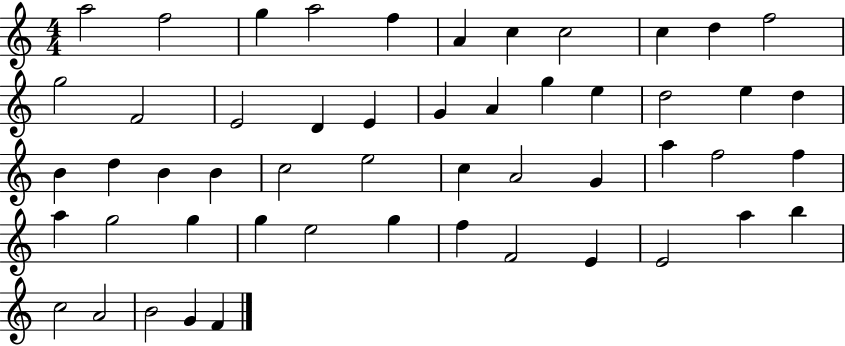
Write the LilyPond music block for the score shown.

{
  \clef treble
  \numericTimeSignature
  \time 4/4
  \key c \major
  a''2 f''2 | g''4 a''2 f''4 | a'4 c''4 c''2 | c''4 d''4 f''2 | \break g''2 f'2 | e'2 d'4 e'4 | g'4 a'4 g''4 e''4 | d''2 e''4 d''4 | \break b'4 d''4 b'4 b'4 | c''2 e''2 | c''4 a'2 g'4 | a''4 f''2 f''4 | \break a''4 g''2 g''4 | g''4 e''2 g''4 | f''4 f'2 e'4 | e'2 a''4 b''4 | \break c''2 a'2 | b'2 g'4 f'4 | \bar "|."
}